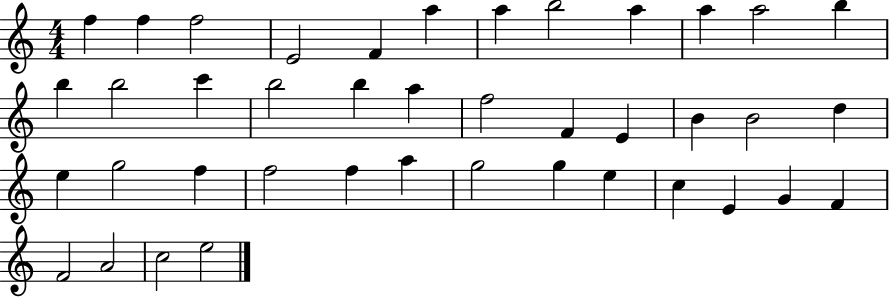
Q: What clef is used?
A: treble